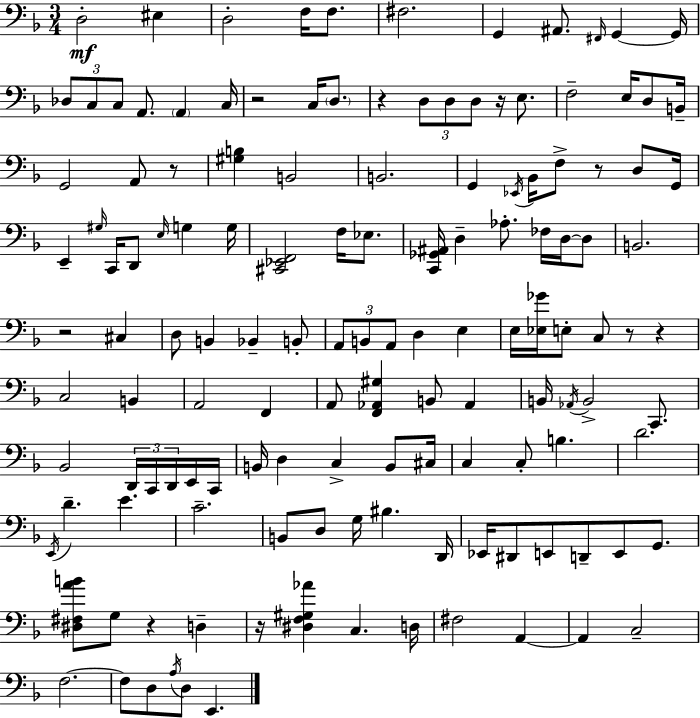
X:1
T:
M:3/4
L:1/8
K:Dm clef=bass
!mf!.D,4 ^E,2 | .D,4 F,/2 F,3/2 | ^F,6 | G,,2 ^A,,3/2 {^F,,/2} G,,2- G,,/2 |
(3_D, C, C, A,,3/2 A,,2 C,/2 | z4 C,/2 D,3/2 | z2 (3D, D, D, z/2 E,3/2 | !tenuto!F,4 E,/2 D, !tenuto!=B,,/2 |
G,,4 A,, z | [^G,=B,]2 =B,,4 | =B,,6 | G,,2 {/_E,,/2} B,,/2 !accent!F, z D, G,,/2 |
!tenuto!E,,2 {^G,/2} C,,/2 D,, {E,/2} =G,2 =G,/2 | [^C,,_E,,F,,]4 F,/2 _E,3/2 | [C,,_G,,^A,,]/2 !tenuto!D,2 ._A,3/2 _F,/2 D,/2- D, | =B,,6 |
z4 ^C,2 | D, =B,,2 !tenuto!_B,,2 .=B,, | (3A,, =B,, A,, D,2 E,2 | E,/2 [_E,_G]/2 .=E, C, z z2 |
C,4 =B,,2 | A,,4 F,,2 | A,, [F,,_A,,^G,]2 =B,, _A,,2 | =B,,/2 {/_A,,/2} !accent!=B,,4 C,,3/2 |
B,,4 (3D,,/2 C,,/2 D,,/2 E,,/2 C,,/2 | =B,,/2 D,2 !accent!C,2 =B,, ^C,/2 | C,2 .C, =B,3 | D6 |
{/E,,/2} !tenuto!D3 E3 | !tenuto!C6 | =B,, D, G,/2 ^B,3 D,,/2 | _E,,/2 ^D,, =E,, !tenuto!=D,, =E,, G,,3/2 |
[^D,^F,A=B] G, z2 !tenuto!=D,2 | z/2 [^D,F,^G,_A]2 C,3 =D,/2 | ^F,4 A,,2- | A,,2 !tenuto!C,4 |
F,6- | F, D, {/A,/2} D, E,,3 |]